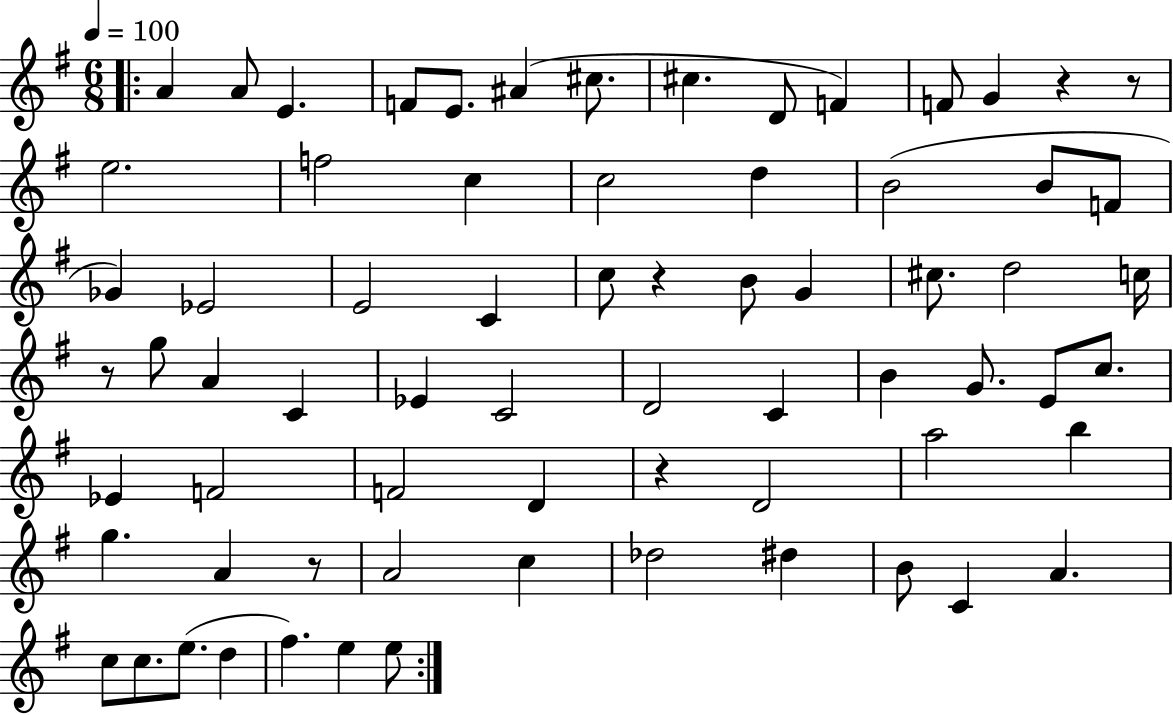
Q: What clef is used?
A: treble